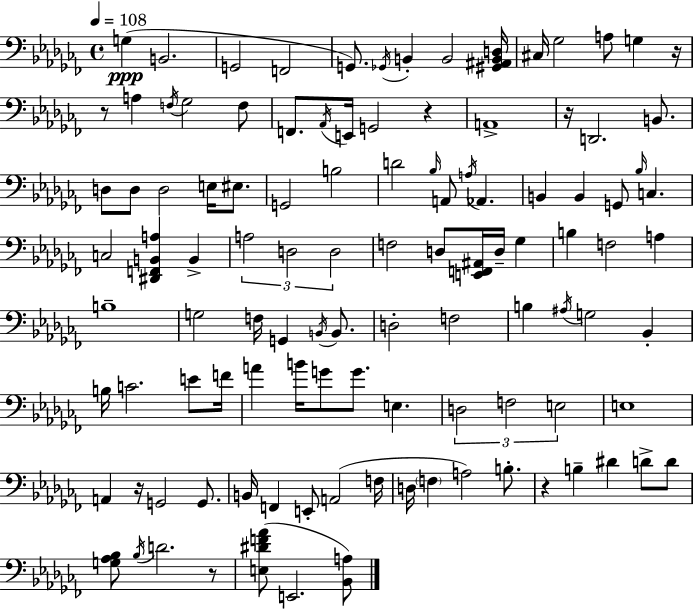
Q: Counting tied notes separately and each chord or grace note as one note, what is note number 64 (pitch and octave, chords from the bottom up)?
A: B3